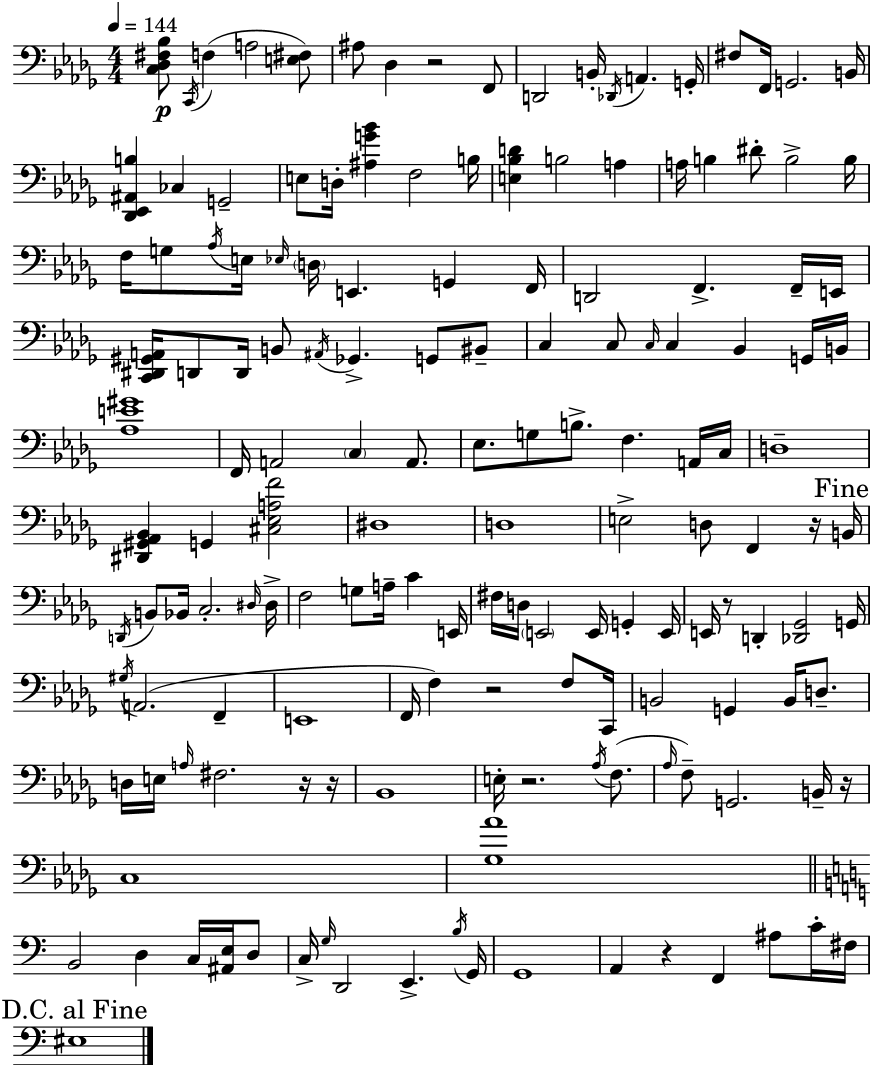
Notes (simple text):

[C3,Db3,F#3,Bb3]/e {C2/s} F3/q A3/h [E3,F#3]/e A#3/e Db3/q R/h F2/e D2/h B2/s {Db2/s} A2/q. G2/s F#3/e F2/s G2/h. B2/s [Db2,Eb2,A#2,B3]/q Cb3/q G2/h E3/e D3/s [A#3,G4,Bb4]/q F3/h B3/s [E3,Bb3,D4]/q B3/h A3/q A3/s B3/q D#4/e B3/h B3/s F3/s G3/e {Ab3/s} E3/s {Eb3/s} D3/s E2/q. G2/q F2/s D2/h F2/q. F2/s E2/s [C2,D#2,G#2,A2]/s D2/e D2/s B2/e {A#2/s} Gb2/q. G2/e B#2/e C3/q C3/e {C3/s} C3/q Bb2/q G2/s B2/s [Ab3,E4,G#4]/w F2/s A2/h C3/q A2/e. Eb3/e. G3/e B3/e. F3/q. A2/s C3/s D3/w [D#2,G#2,Ab2,Bb2]/q G2/q [C#3,Eb3,A3,F4]/h D#3/w D3/w E3/h D3/e F2/q R/s B2/s {D2/s} B2/e Bb2/s C3/h. {D#3/s} D#3/s F3/h G3/e A3/s C4/q E2/s F#3/s D3/s E2/h E2/s G2/q E2/s E2/s R/e D2/q [Db2,Gb2]/h G2/s {G#3/s} A2/h. F2/q E2/w F2/s F3/q R/h F3/e C2/s B2/h G2/q B2/s D3/e. D3/s E3/s {A3/s} F#3/h. R/s R/s Bb2/w E3/s R/h. {Ab3/s} F3/e. {Ab3/s} F3/e G2/h. B2/s R/s C3/w [Gb3,Ab4]/w B2/h D3/q C3/s [A#2,E3]/s D3/e C3/s {G3/s} D2/h E2/q. {B3/s} G2/s G2/w A2/q R/q F2/q A#3/e C4/s F#3/s E#3/w